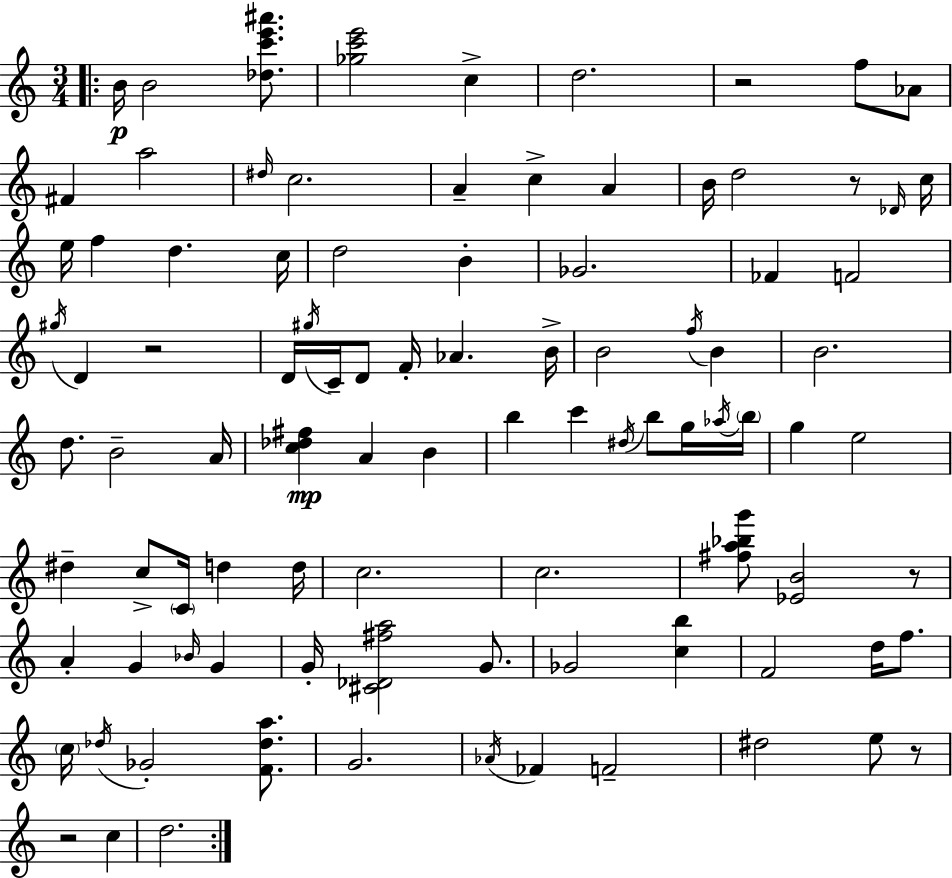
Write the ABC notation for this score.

X:1
T:
M:3/4
L:1/8
K:C
|: !p!B/2 B4 [_dc'e'^a']3/2 | [_gc'e']4 !accent!c2 | d6 | z4 f _A |
^F2 a4 | {^d/2} c6 | !tenuto!A2 !accent!c2 A2 | B/2 d4 z {_D/2} c/2 |
e/2 f2 d3 c/2 | d4 .B2 | _G6 | _F2 =F4 |
{/^g/2} D2 z4 | D/2 {/^g/2} !tenuto!C/2 D .F/2 _A3 !accent!B/2 | B4 {/f/2} B2 | B6 |
d3/2 !tenuto!B4 A/2 | !mp![c_d^f]2 A2 B2 | b2 c'2 {/^d/2} b g/2 {/_a/2} b/2 | g2 e4 |
!tenuto!^d2 !accent!c C/2 =d2 =d/2 | c6 | c6 | [^fa_bg'] [_E=B]4 z |
.A2 G2 {_B/2} G2 | .G/2 [^C_D^fa]4 G3/2 | _G4 [cb]2 | F4 d/2 f3/2 |
c/2 {/_d/2} ._G4 [F_da]3/2 | G6 | {/_A/2} _F2 !tenuto!=F4 | ^d4 e z |
z4 c2 | d6 :|